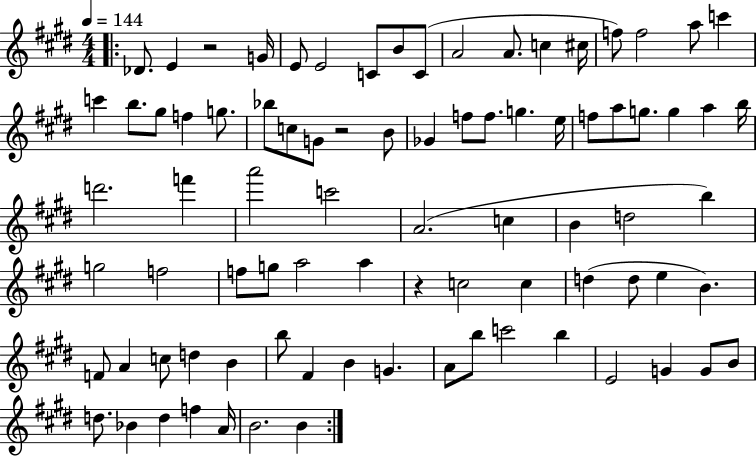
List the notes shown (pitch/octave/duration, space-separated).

Db4/e. E4/q R/h G4/s E4/e E4/h C4/e B4/e C4/e A4/h A4/e. C5/q C#5/s F5/e F5/h A5/e C6/q C6/q B5/e. G#5/e F5/q G5/e. Bb5/e C5/e G4/e R/h B4/e Gb4/q F5/e F5/e. G5/q. E5/s F5/e A5/e G5/e. G5/q A5/q B5/s D6/h. F6/q A6/h C6/h A4/h. C5/q B4/q D5/h B5/q G5/h F5/h F5/e G5/e A5/h A5/q R/q C5/h C5/q D5/q D5/e E5/q B4/q. F4/e A4/q C5/e D5/q B4/q B5/e F#4/q B4/q G4/q. A4/e B5/e C6/h B5/q E4/h G4/q G4/e B4/e D5/e. Bb4/q D5/q F5/q A4/s B4/h. B4/q